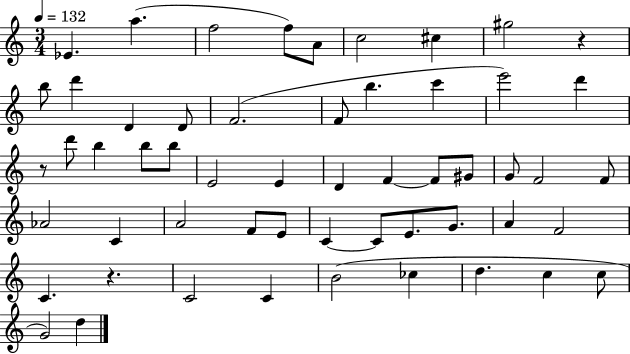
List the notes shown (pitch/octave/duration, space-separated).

Eb4/q. A5/q. F5/h F5/e A4/e C5/h C#5/q G#5/h R/q B5/e D6/q D4/q D4/e F4/h. F4/e B5/q. C6/q E6/h D6/q R/e D6/e B5/q B5/e B5/e E4/h E4/q D4/q F4/q F4/e G#4/e G4/e F4/h F4/e Ab4/h C4/q A4/h F4/e E4/e C4/q C4/e E4/e. G4/e. A4/q F4/h C4/q. R/q. C4/h C4/q B4/h Cb5/q D5/q. C5/q C5/e G4/h D5/q